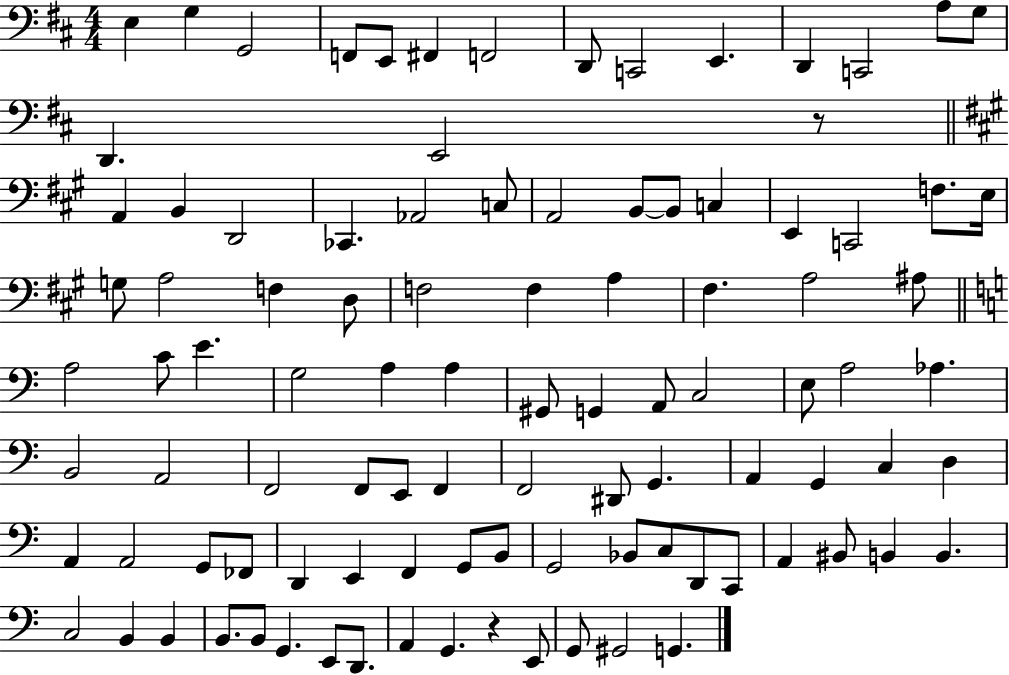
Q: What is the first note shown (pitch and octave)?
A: E3